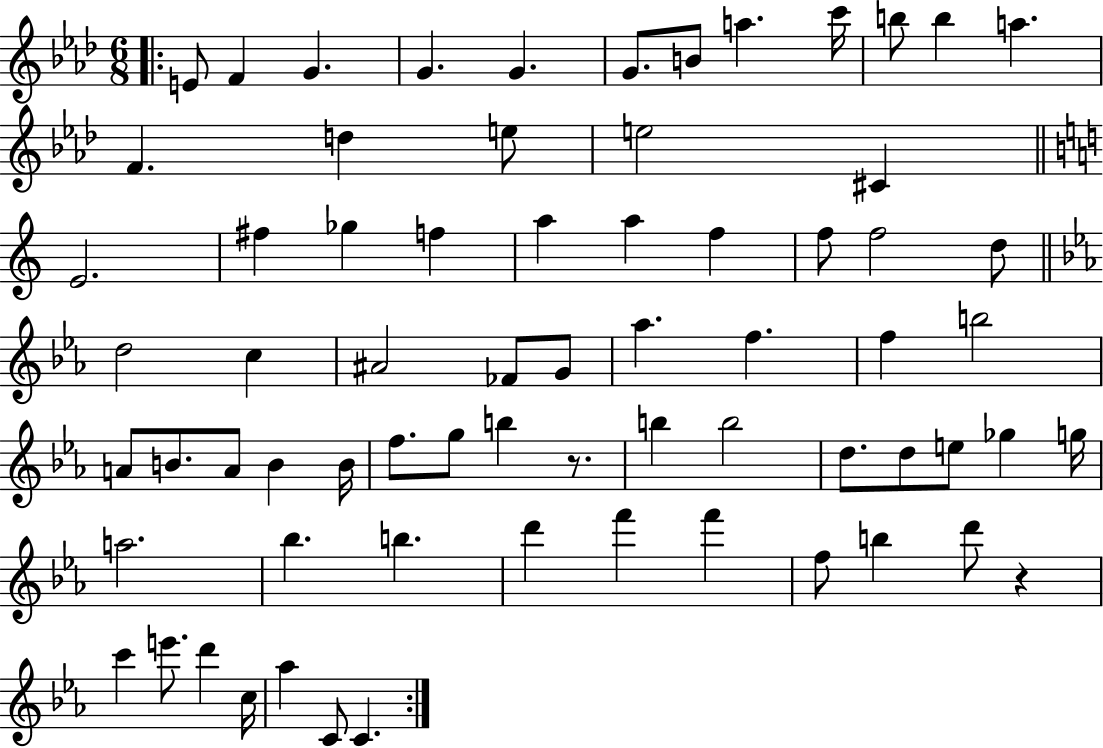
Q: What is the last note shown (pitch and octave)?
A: C4